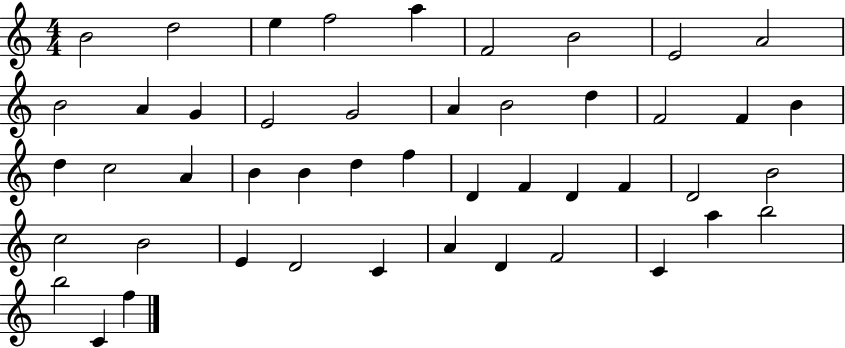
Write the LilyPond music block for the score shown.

{
  \clef treble
  \numericTimeSignature
  \time 4/4
  \key c \major
  b'2 d''2 | e''4 f''2 a''4 | f'2 b'2 | e'2 a'2 | \break b'2 a'4 g'4 | e'2 g'2 | a'4 b'2 d''4 | f'2 f'4 b'4 | \break d''4 c''2 a'4 | b'4 b'4 d''4 f''4 | d'4 f'4 d'4 f'4 | d'2 b'2 | \break c''2 b'2 | e'4 d'2 c'4 | a'4 d'4 f'2 | c'4 a''4 b''2 | \break b''2 c'4 f''4 | \bar "|."
}